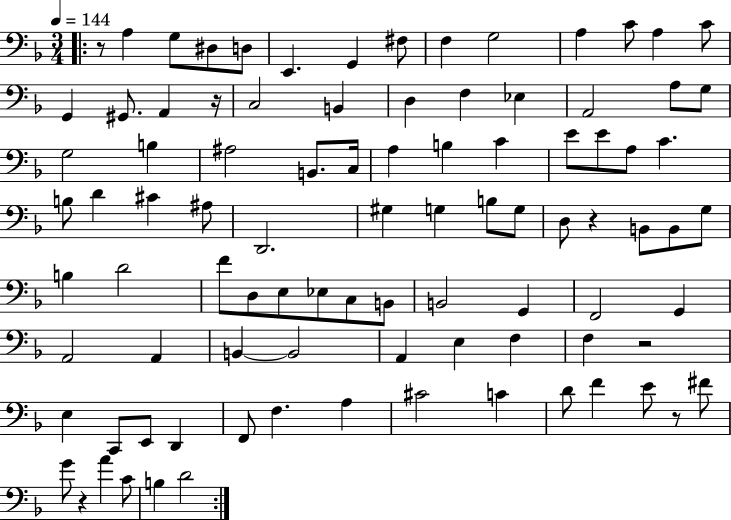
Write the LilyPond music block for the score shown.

{
  \clef bass
  \numericTimeSignature
  \time 3/4
  \key f \major
  \tempo 4 = 144
  \repeat volta 2 { \bar ".|:" r8 a4 g8 dis8 d8 | e,4. g,4 fis8 | f4 g2 | a4 c'8 a4 c'8 | \break g,4 gis,8. a,4 r16 | c2 b,4 | d4 f4 ees4 | a,2 a8 g8 | \break g2 b4 | ais2 b,8. c16 | a4 b4 c'4 | e'8 e'8 a8 c'4. | \break b8 d'4 cis'4 ais8 | d,2. | gis4 g4 b8 g8 | d8 r4 b,8 b,8 g8 | \break b4 d'2 | f'8 d8 e8 ees8 c8 b,8 | b,2 g,4 | f,2 g,4 | \break a,2 a,4 | b,4~ b,2 | a,4 e4 f4 | f4 r2 | \break e4 c,8 e,8 d,4 | f,8 f4. a4 | cis'2 c'4 | d'8 f'4 e'8 r8 fis'8 | \break g'8 r4 a'4 c'8 | b4 d'2 | }
}